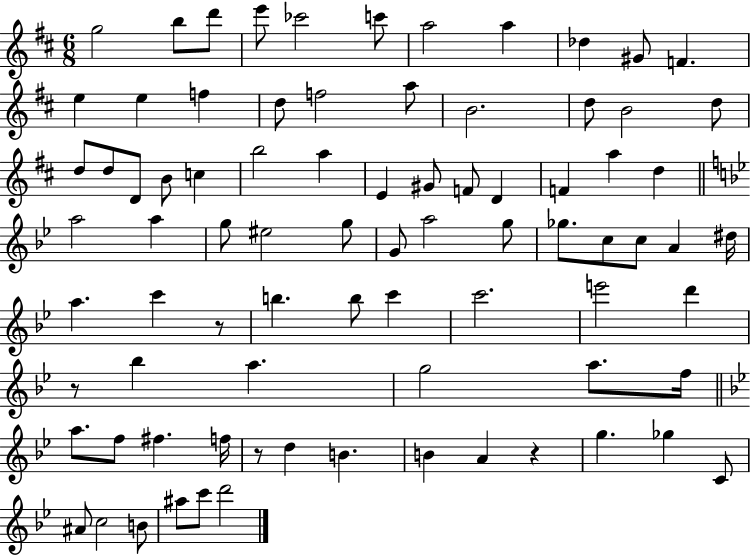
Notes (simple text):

G5/h B5/e D6/e E6/e Cb6/h C6/e A5/h A5/q Db5/q G#4/e F4/q. E5/q E5/q F5/q D5/e F5/h A5/e B4/h. D5/e B4/h D5/e D5/e D5/e D4/e B4/e C5/q B5/h A5/q E4/q G#4/e F4/e D4/q F4/q A5/q D5/q A5/h A5/q G5/e E#5/h G5/e G4/e A5/h G5/e Gb5/e. C5/e C5/e A4/q D#5/s A5/q. C6/q R/e B5/q. B5/e C6/q C6/h. E6/h D6/q R/e Bb5/q A5/q. G5/h A5/e. F5/s A5/e. F5/e F#5/q. F5/s R/e D5/q B4/q. B4/q A4/q R/q G5/q. Gb5/q C4/e A#4/e C5/h B4/e A#5/e C6/e D6/h